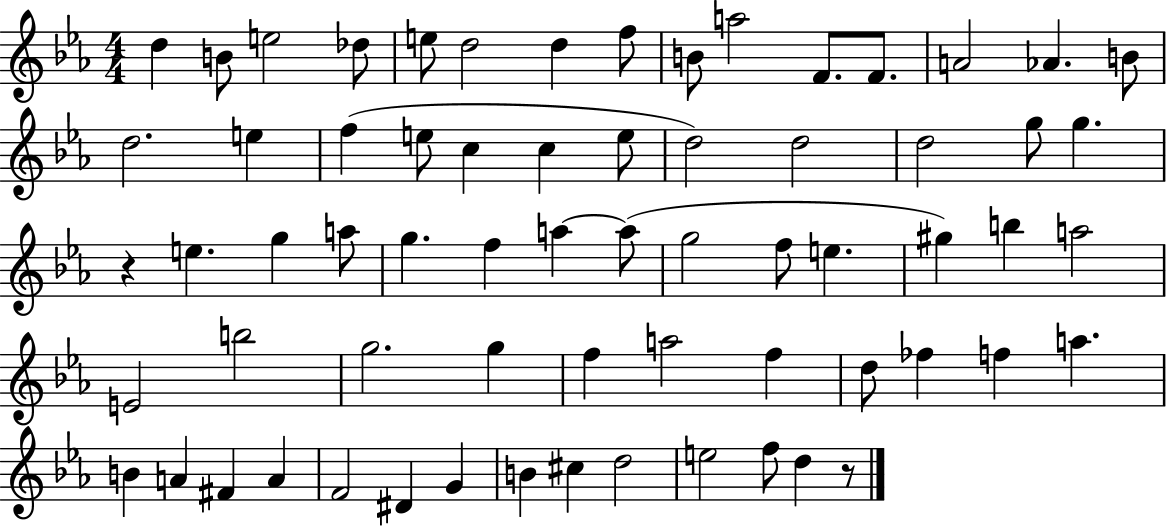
D5/q B4/e E5/h Db5/e E5/e D5/h D5/q F5/e B4/e A5/h F4/e. F4/e. A4/h Ab4/q. B4/e D5/h. E5/q F5/q E5/e C5/q C5/q E5/e D5/h D5/h D5/h G5/e G5/q. R/q E5/q. G5/q A5/e G5/q. F5/q A5/q A5/e G5/h F5/e E5/q. G#5/q B5/q A5/h E4/h B5/h G5/h. G5/q F5/q A5/h F5/q D5/e Fb5/q F5/q A5/q. B4/q A4/q F#4/q A4/q F4/h D#4/q G4/q B4/q C#5/q D5/h E5/h F5/e D5/q R/e